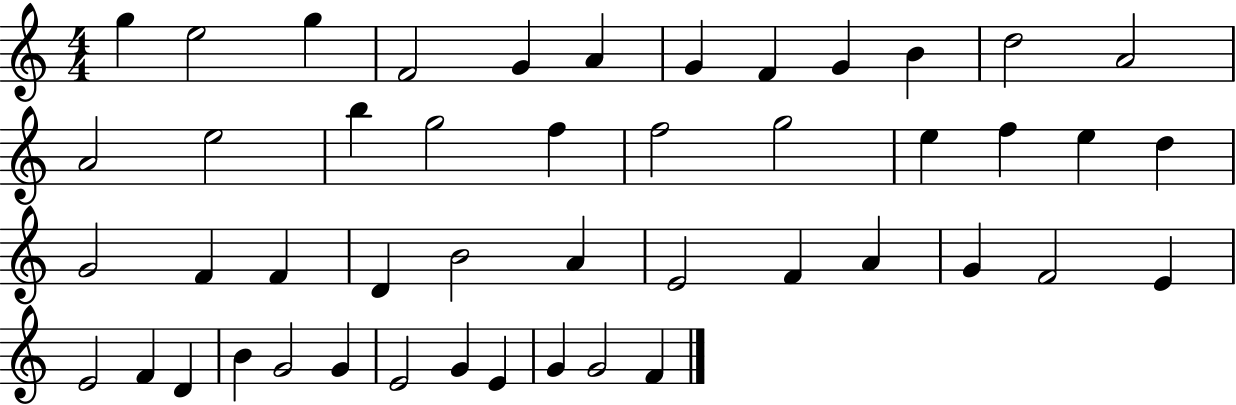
G5/q E5/h G5/q F4/h G4/q A4/q G4/q F4/q G4/q B4/q D5/h A4/h A4/h E5/h B5/q G5/h F5/q F5/h G5/h E5/q F5/q E5/q D5/q G4/h F4/q F4/q D4/q B4/h A4/q E4/h F4/q A4/q G4/q F4/h E4/q E4/h F4/q D4/q B4/q G4/h G4/q E4/h G4/q E4/q G4/q G4/h F4/q